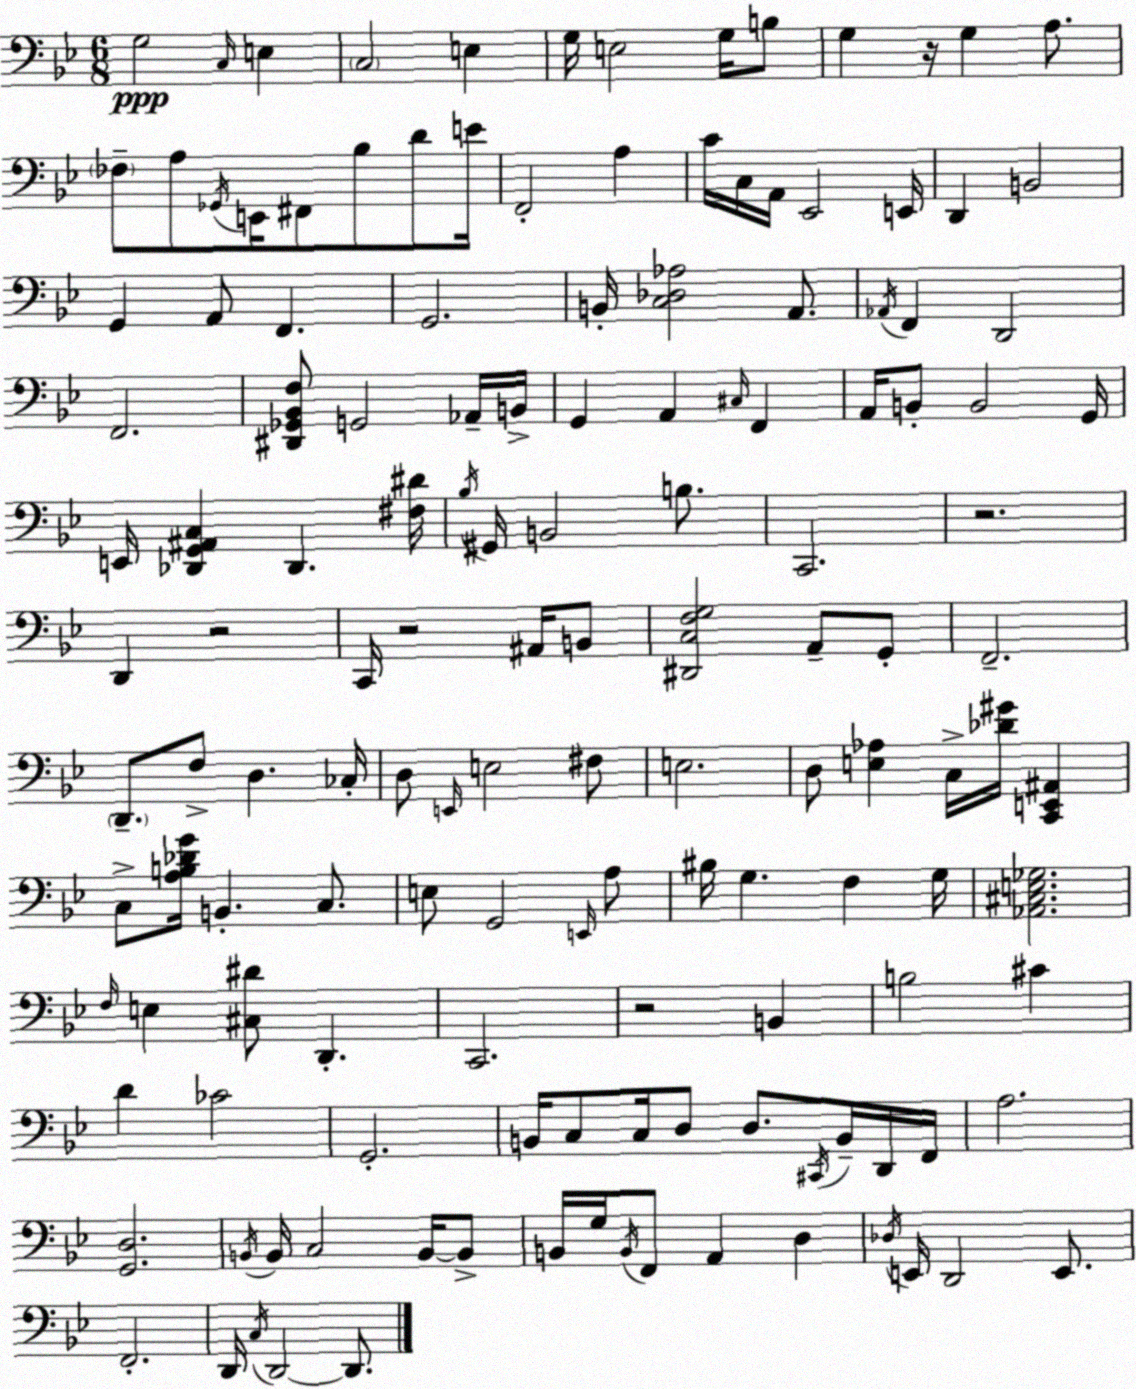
X:1
T:
M:6/8
L:1/8
K:Gm clef=bass
!ppp!G,4 {C,/2} =E,2 | C,4 =E,2 | G,/2 =E,4 G,/2 =B, | G,2 z/2 G,2 A,3/2 |
!tenuto!_F, A, {/_G,,/2} =E,,/2 ^F,, B, D =E/2 | .F,,4 A,2 | C/2 C,/2 A,,/2 E,,4 =E,,/2 | D,,2 =B,,4 |
G,,2 A,, F,,3 | G,,6 | .=B,,/2 [C,_D,_A,]4 =A,,3/2 | {/_A,,/2} F,,2 D,,4 |
F,,6 | [^D,,_G,,B,,F,] =G,,4 !tenuto!_A,,/2 !accent!=B,,/2 | G,,2 A,,2 {^C,/2} F,,2 | A,,/2 .=B,, =B,,4 G,,/2 |
=E,,/2 [_D,,G,,^A,,C,]2 _D,,3 [^F,^D]/2 | {/B,/2} ^G,,/2 =B,,4 =B,3/2 | C,,6 | z6 |
D,,2 z4 | C,,/2 z4 ^A,,/2 =B,, | [^D,,C,F,G,]4 !tenuto!A,, .G,, | !tenuto!F,,6 |
!tenuto!D,,3/2 !accent!F, D,3 ._C,/2 | D, {=E,,/2} =E,4 ^F, | =E,6 | D, [=E,_A,]2 !accent!C,/2 [_D^G]/2 [C,,=E,,^A,,]2 |
!accent!C, [A,=B,_DG]/2 .=B,,3 C,3/2 | =E, G,,4 {=E,,/2} A, | ^B,/2 G,3 F,2 G,/2 | [_A,,^C,=E,_G,]6 |
{F,/2} =E,2 [^C,^D] .=D,,3 | C,,6 | z4 =B,,2 | =B,4 ^C2 |
D2 _C4 | .G,,6 | =B,,/2 C, C,/2 D, D,3/2 {/^C,,/2} !tenuto!=B,,/2 D,,/2 F,,/2 | A,6 |
[G,,D,]6 | {/=B,,/2} =B,,/2 C,4 =B,,/2- !accent!=B,, | =B,,/2 G,/2 {/=B,,/2} F,, A,,2 D,2 | {/_D,/2} =E,,/2 =D,,4 =E,,3/2 |
.F,,6 | D,,/2 {/C,/2} D,,4- D,,3/2 |]